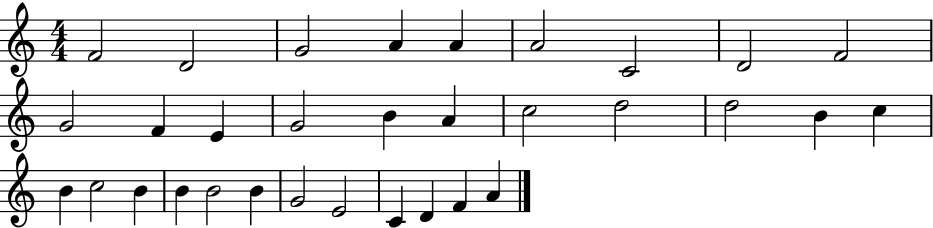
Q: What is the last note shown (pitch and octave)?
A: A4